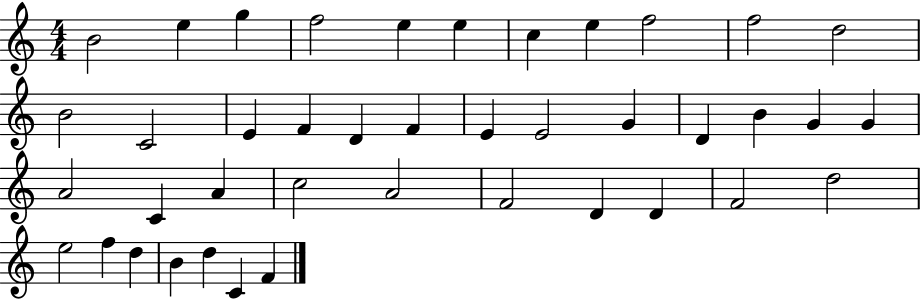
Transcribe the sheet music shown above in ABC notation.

X:1
T:
M:4/4
L:1/8
K:C
B4 e2 g2 | f4 e2 e2 | c2 e2 f4 | f4 d4 |
B4 C4 | E2 F2 D2 F2 | E2 E4 G2 | D2 B2 G2 G2 |
A4 C2 A2 | c4 A4 | F4 D2 D2 | F4 d4 |
e4 f2 d2 | B2 d2 C2 F2 |]